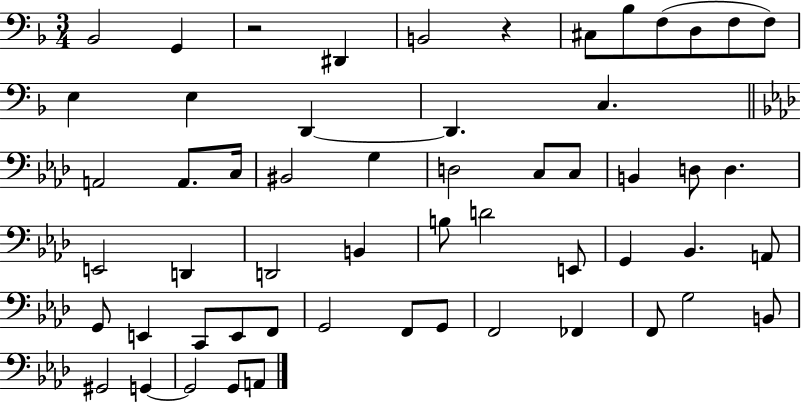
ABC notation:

X:1
T:
M:3/4
L:1/8
K:F clef=bass
B,,4 G,,2 | z4 ^D,,2 | =B,,4 z2 | ^C, B, (F, D, F, F,) |
E,2 E,2 D,,2- | D,,3 C,3 ||
K:Ab clef=bass
=A,,4 =A,,3/2 C,/2 | ^B,,4 G,2 | =D,4 C, C, | =B,,2 =D, =D,3 |
=E,,4 =D,,2 | =D,,4 =B,,2 | =B, =D4 =E,, | G,,2 B,,3 =A,, |
G,, =E,,2 C,, =E,, F,, | G,,4 F,, G,, | F,,4 _F,,2 | F,, G,4 =B,, |
^G,,4 =G,,2- | G,,4 G,, =A,, |]